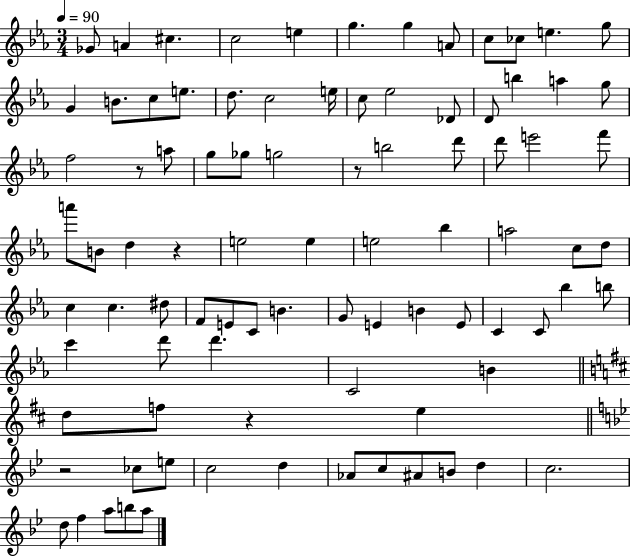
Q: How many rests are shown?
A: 5